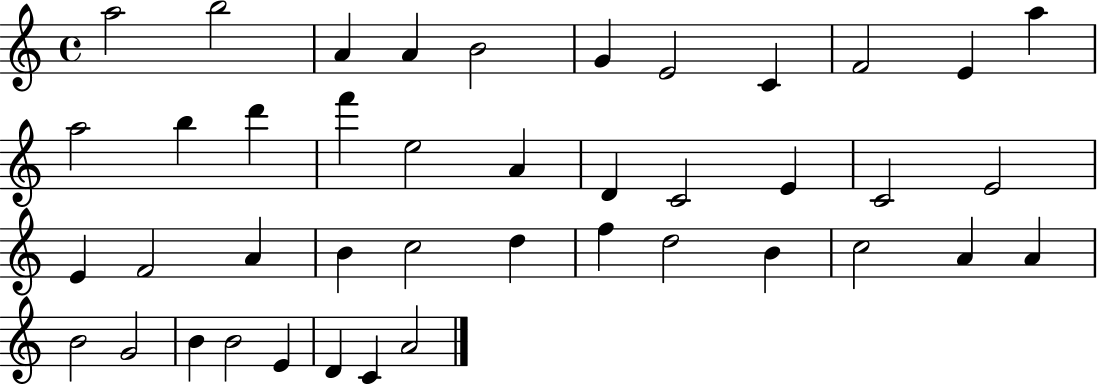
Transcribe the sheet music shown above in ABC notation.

X:1
T:
M:C
L:1/8
K:C
a4 b4 | A2 A2 B4 | G2 E4 C2 | F4 E2 a2 |
a4 b2 d'2 | f'2 e4 A2 | D2 C4 E2 | C4 E4 |
E2 F4 A2 | B2 c4 d2 | f2 d4 B2 | c4 A2 A2 |
B4 G4 | B2 B4 E2 | D2 C2 A4 |]